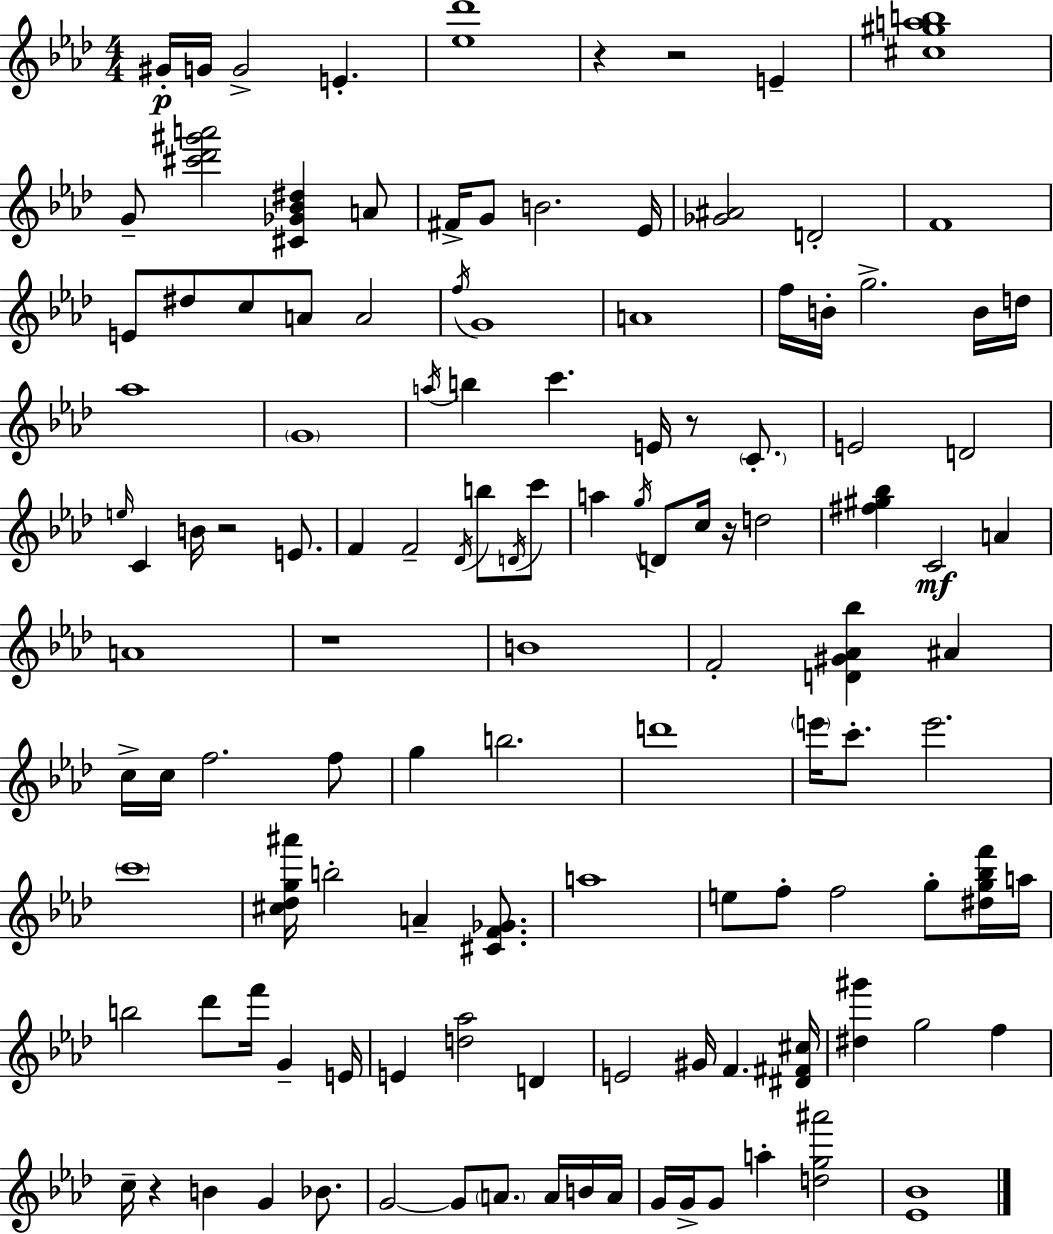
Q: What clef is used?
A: treble